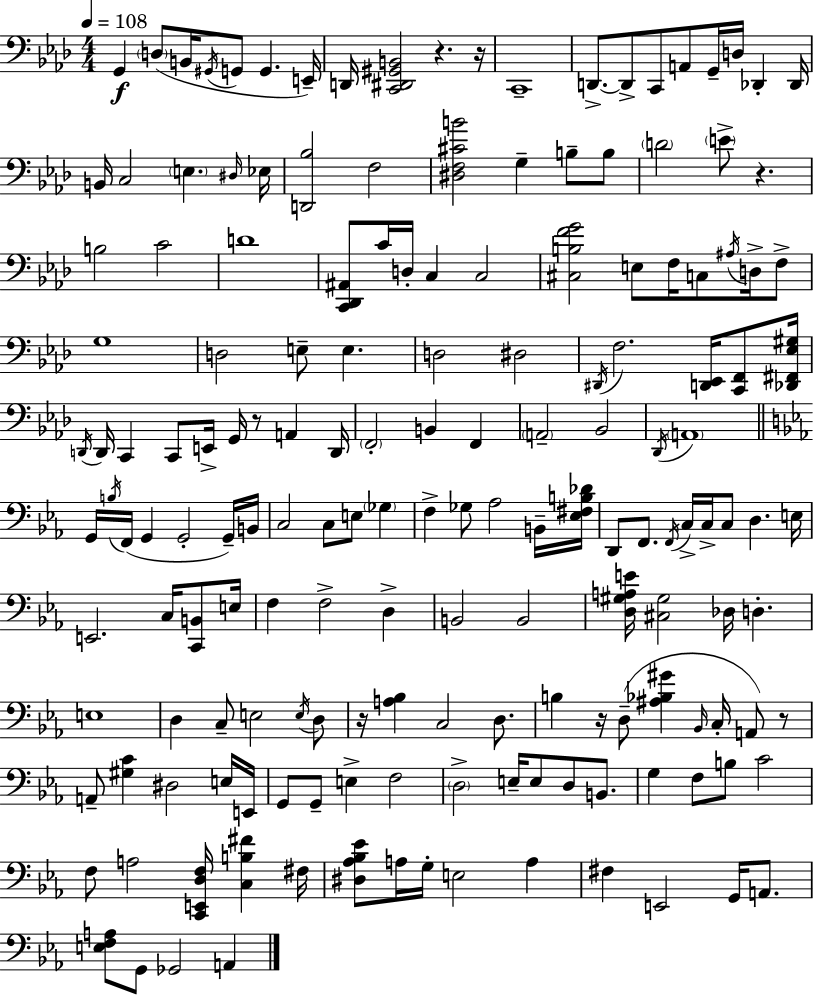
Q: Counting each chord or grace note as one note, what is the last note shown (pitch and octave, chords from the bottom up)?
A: A2